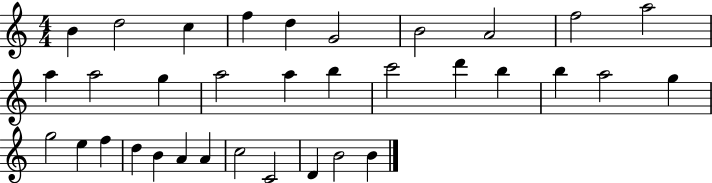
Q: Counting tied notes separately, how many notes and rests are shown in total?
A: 34